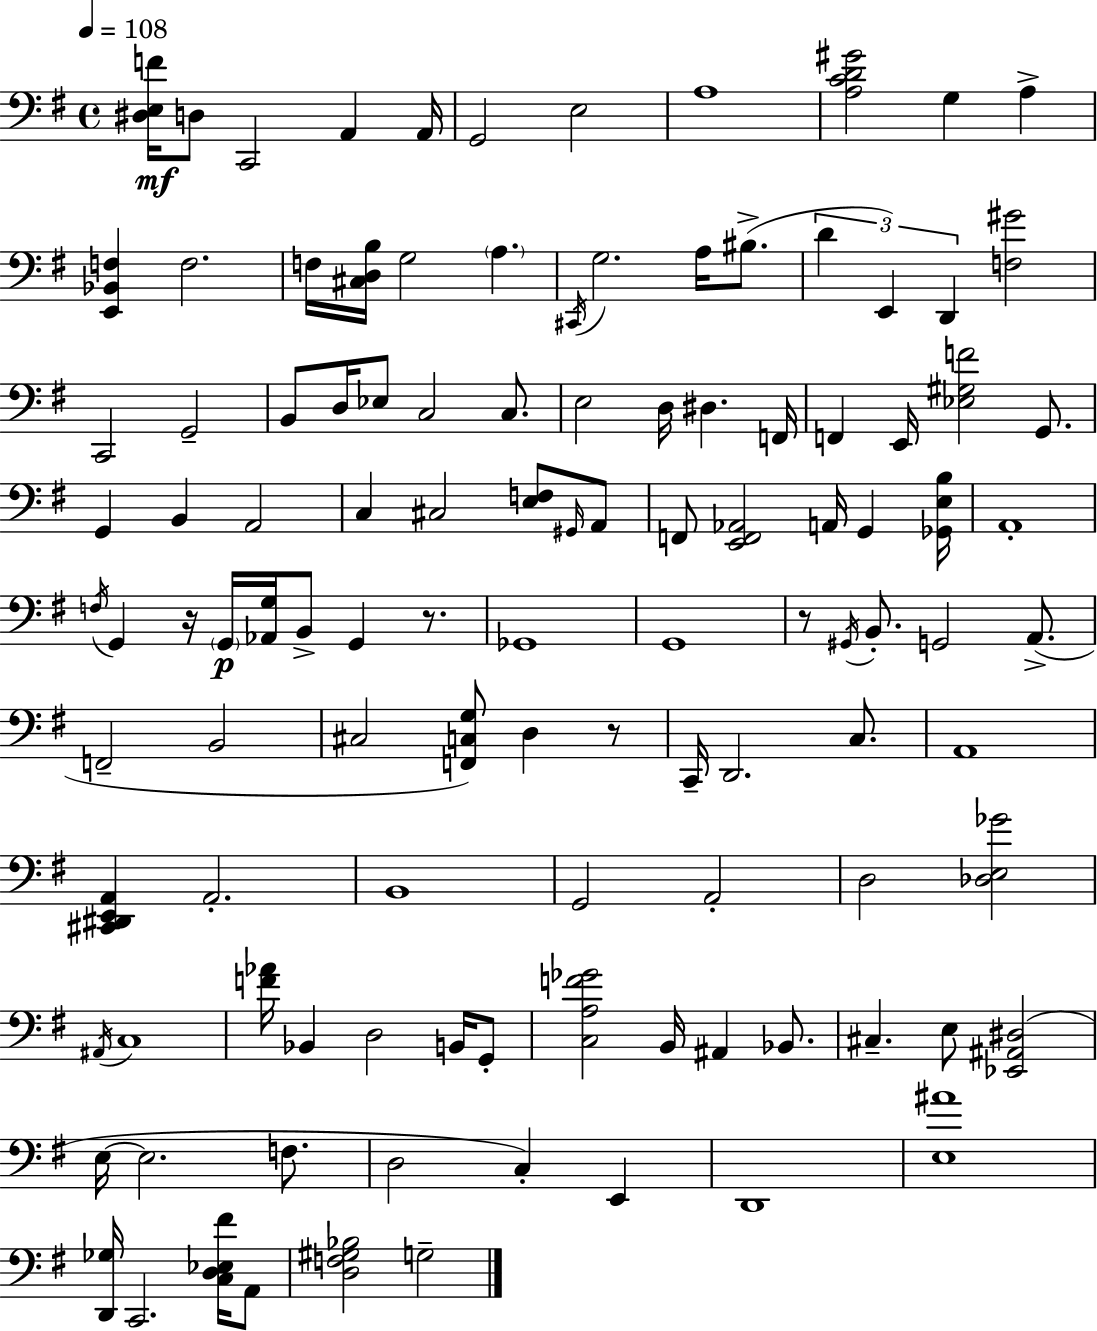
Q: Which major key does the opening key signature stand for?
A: G major